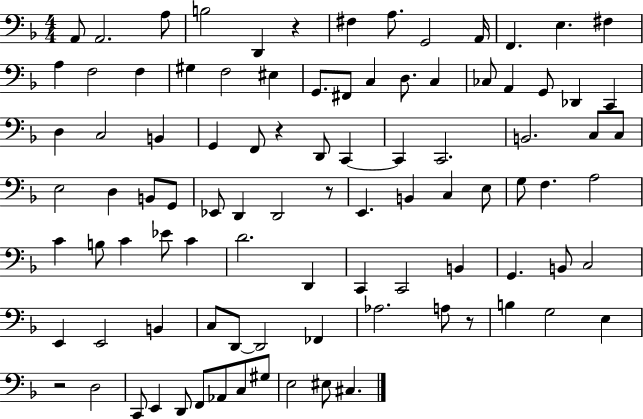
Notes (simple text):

A2/e A2/h. A3/e B3/h D2/q R/q F#3/q A3/e. G2/h A2/s F2/q. E3/q. F#3/q A3/q F3/h F3/q G#3/q F3/h E#3/q G2/e. F#2/e C3/q D3/e. C3/q Cb3/e A2/q G2/e Db2/q C2/q D3/q C3/h B2/q G2/q F2/e R/q D2/e C2/q C2/q C2/h. B2/h. C3/e C3/e E3/h D3/q B2/e G2/e Eb2/e D2/q D2/h R/e E2/q. B2/q C3/q E3/e G3/e F3/q. A3/h C4/q B3/e C4/q Eb4/e C4/q D4/h. D2/q C2/q C2/h B2/q G2/q. B2/e C3/h E2/q E2/h B2/q C3/e D2/e D2/h Fb2/q Ab3/h. A3/e R/e B3/q G3/h E3/q R/h D3/h C2/e E2/q D2/e F2/e Ab2/e C3/e G#3/e E3/h E#3/e C#3/q.